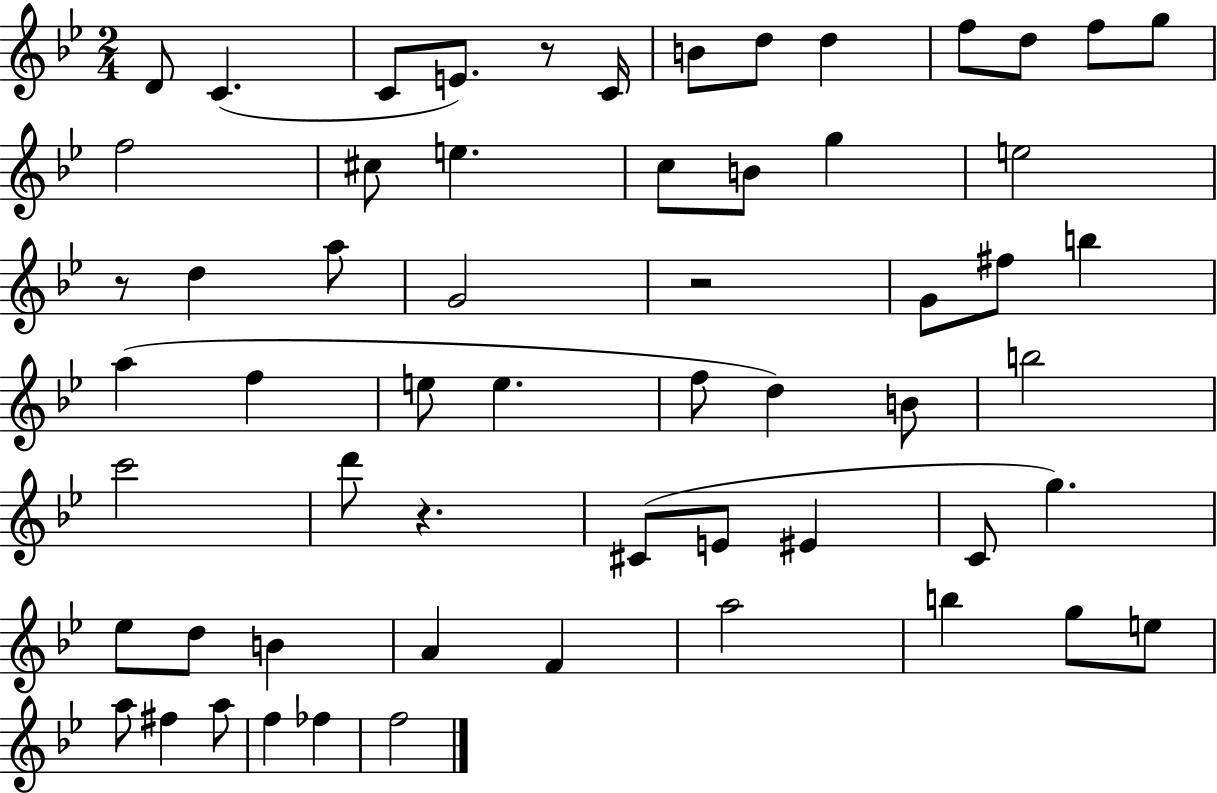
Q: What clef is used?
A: treble